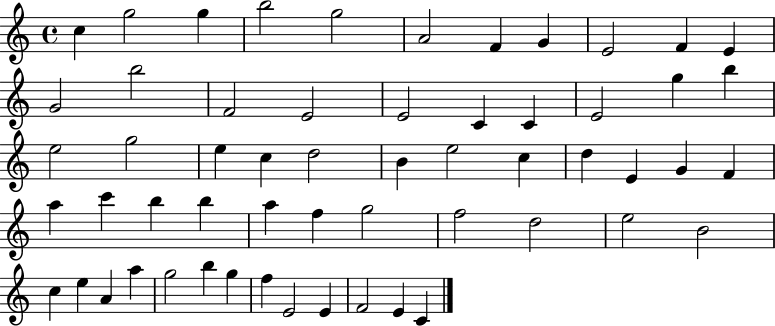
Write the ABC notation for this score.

X:1
T:
M:C
L:1/8
K:C
c2 g4 g2 | b4 g4 | A4 F2 G2 | E4 F2 E2 |
G4 b4 | F4 E4 | E4 C2 C2 | E4 g2 b2 |
e4 g4 | e2 c2 d4 | B2 e4 c2 | d2 E2 G2 F2 |
a2 c'2 b2 b2 | a2 f2 g4 | f4 d4 | e4 B4 |
c2 e2 A2 a2 | g4 b2 g2 | f2 E4 E2 | F4 E2 C2 |]